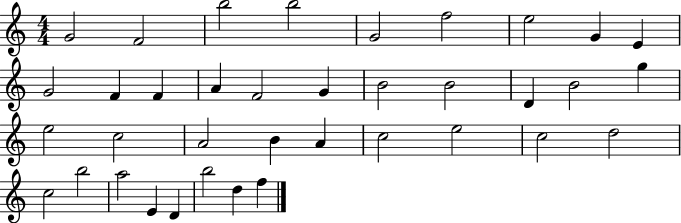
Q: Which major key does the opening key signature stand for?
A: C major